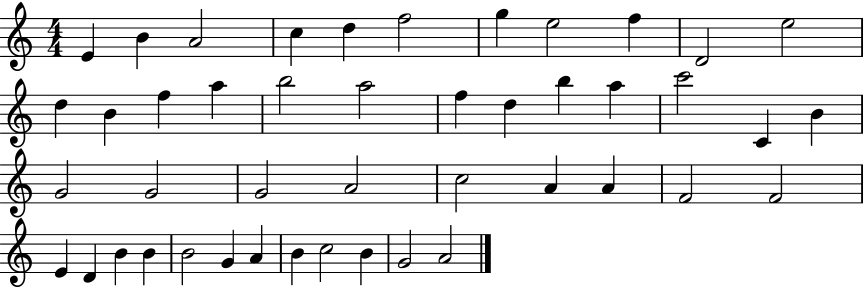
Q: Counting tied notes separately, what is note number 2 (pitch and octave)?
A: B4